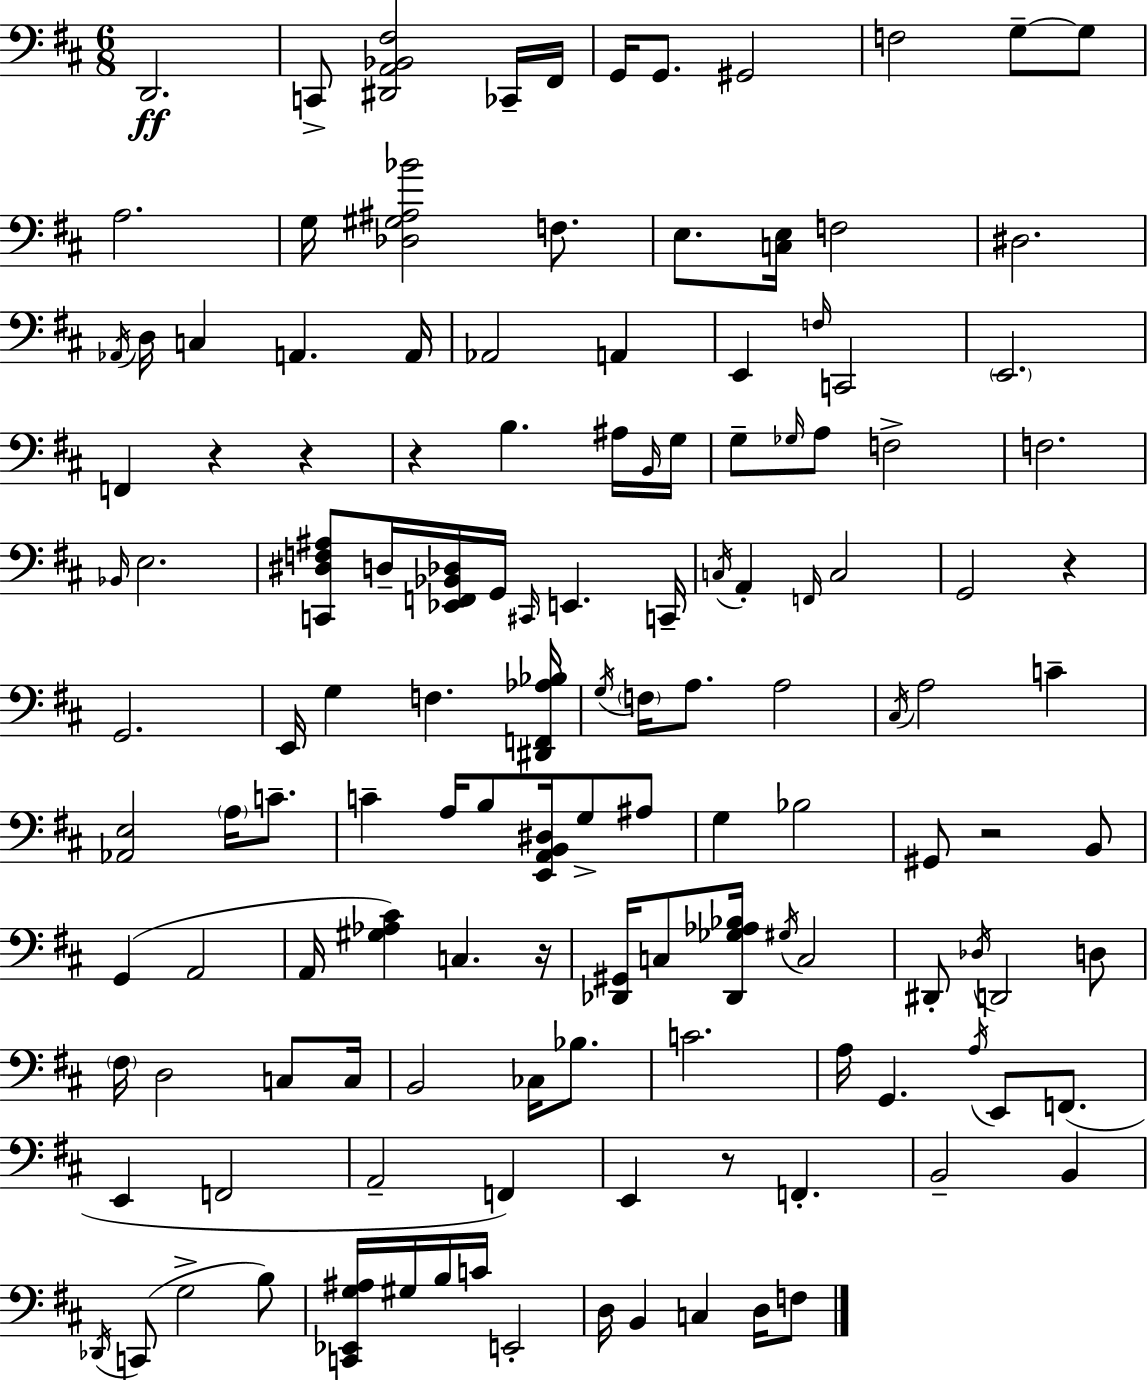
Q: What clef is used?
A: bass